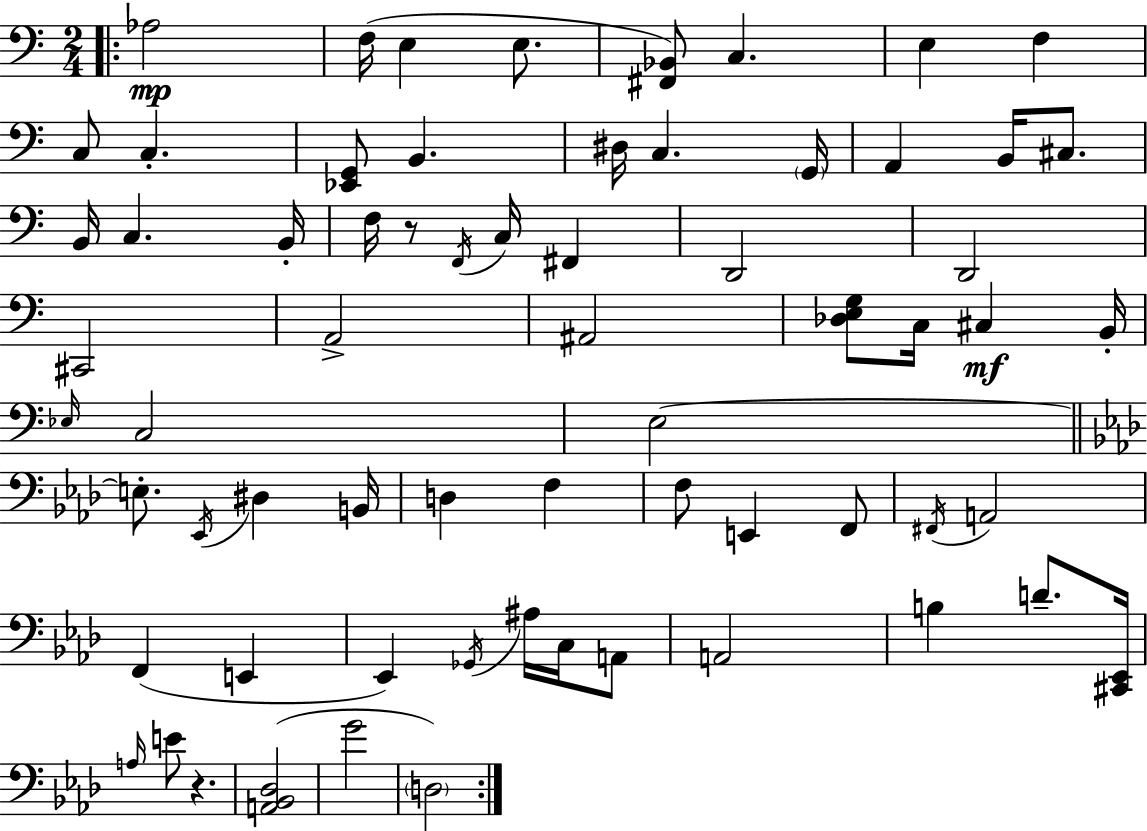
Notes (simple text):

Ab3/h F3/s E3/q E3/e. [F#2,Bb2]/e C3/q. E3/q F3/q C3/e C3/q. [Eb2,G2]/e B2/q. D#3/s C3/q. G2/s A2/q B2/s C#3/e. B2/s C3/q. B2/s F3/s R/e {F2/s} C3/s F#2/q D2/h D2/h C#2/h A2/h A#2/h [Db3,E3,G3]/e C3/s C#3/q B2/s {Eb3/s} C3/h E3/h E3/e. {Eb2/s} D#3/q B2/s D3/q F3/q F3/e E2/q F2/e {F#2/s} A2/h F2/q E2/q Eb2/q {Gb2/s} A#3/s C3/s A2/e A2/h B3/q D4/e. [C#2,Eb2]/s {A3/s} E4/e R/q. [A2,Bb2,Db3]/h G4/h D3/h